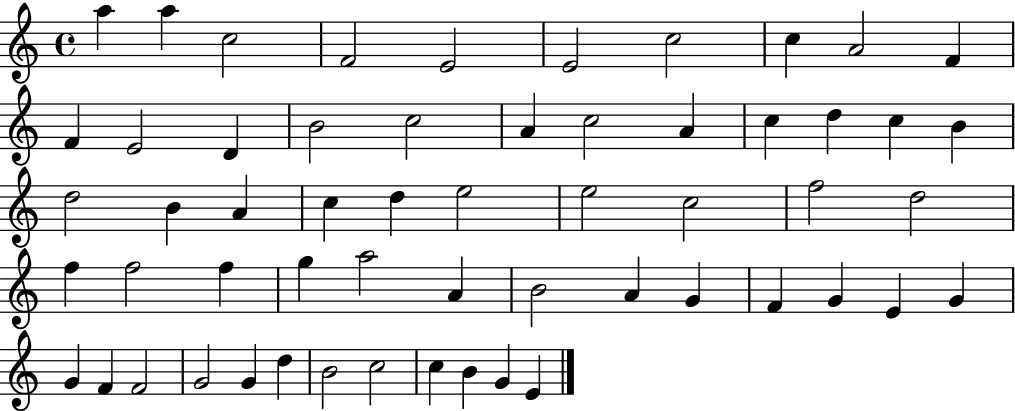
{
  \clef treble
  \time 4/4
  \defaultTimeSignature
  \key c \major
  a''4 a''4 c''2 | f'2 e'2 | e'2 c''2 | c''4 a'2 f'4 | \break f'4 e'2 d'4 | b'2 c''2 | a'4 c''2 a'4 | c''4 d''4 c''4 b'4 | \break d''2 b'4 a'4 | c''4 d''4 e''2 | e''2 c''2 | f''2 d''2 | \break f''4 f''2 f''4 | g''4 a''2 a'4 | b'2 a'4 g'4 | f'4 g'4 e'4 g'4 | \break g'4 f'4 f'2 | g'2 g'4 d''4 | b'2 c''2 | c''4 b'4 g'4 e'4 | \break \bar "|."
}